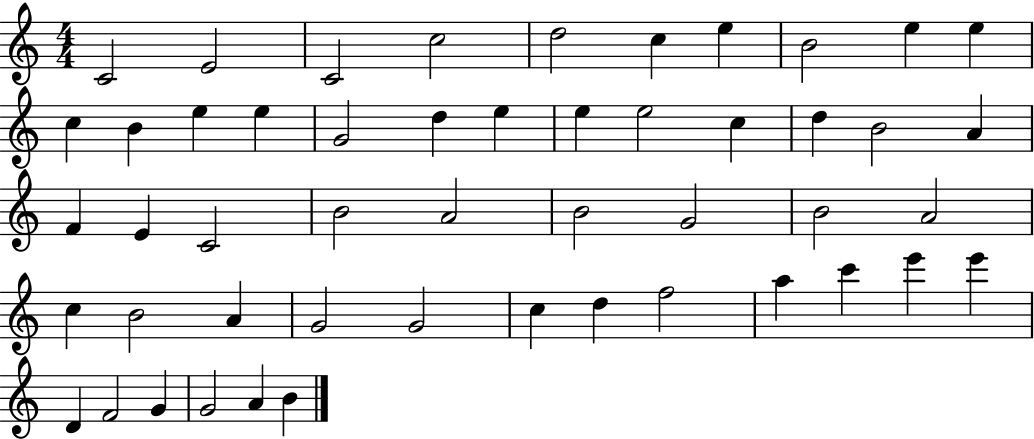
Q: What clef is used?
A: treble